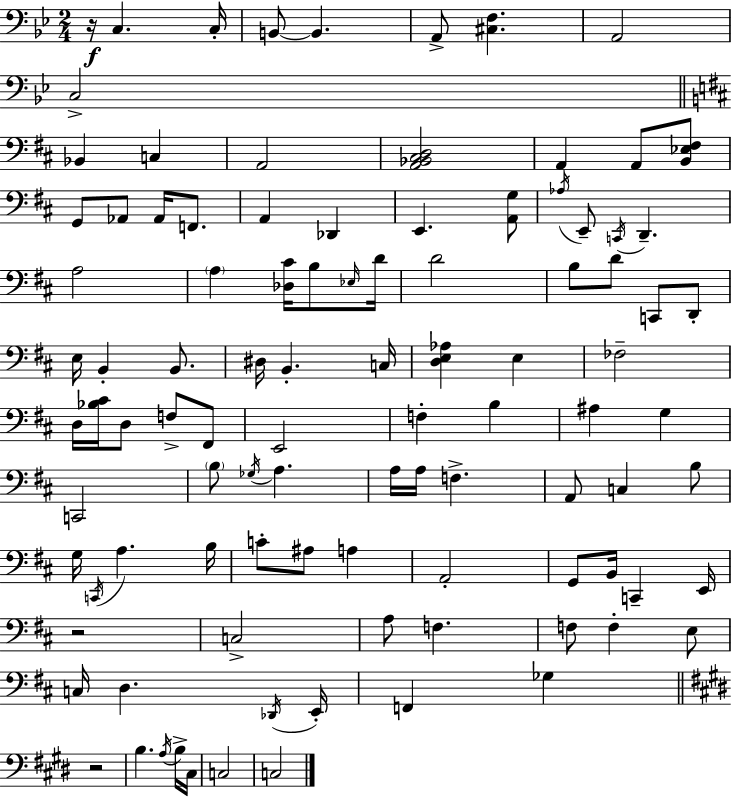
{
  \clef bass
  \numericTimeSignature
  \time 2/4
  \key g \minor
  r16\f c4. c16-. | b,8~ b,4. | a,8-> <cis f>4. | a,2 | \break c2-> | \bar "||" \break \key b \minor bes,4 c4 | a,2 | <a, bes, cis d>2 | a,4 a,8 <b, ees fis>8 | \break g,8 aes,8 aes,16 f,8. | a,4 des,4 | e,4. <a, g>8 | \acciaccatura { aes16 } e,8-- \acciaccatura { c,16 } d,4.-- | \break a2 | \parenthesize a4 <des cis'>16 b8 \grace { ees16 } d'16 | d'2 | b8 d'8 c,8 d,8-. | \break e16 b,4-. b,8. | dis16 b,4.-. c16 | <d e aes>4 e4 | fes2-- | \break d16 <bes cis'>16 d8 f8-> fis,8 | e,2 | f4-. b4 | ais4 g4 | \break c,2 | \parenthesize b8 \acciaccatura { ges16 } a4. | a16 a16 f4.-> | a,8 c4 b8 | \break g16 \acciaccatura { c,16 } a4. b16 | c'8-. ais8 a4 | a,2-. | g,8 b,16 c,4-- e,16 | \break r2 | c2-> | a8 f4. | f8 f4-. e8 | \break c16 d4. \acciaccatura { des,16 } e,16-. | f,4 ges4 | \bar "||" \break \key e \major r2 | b4. \acciaccatura { a16 } b16-> cis16 | c2 | c2 | \break \bar "|."
}